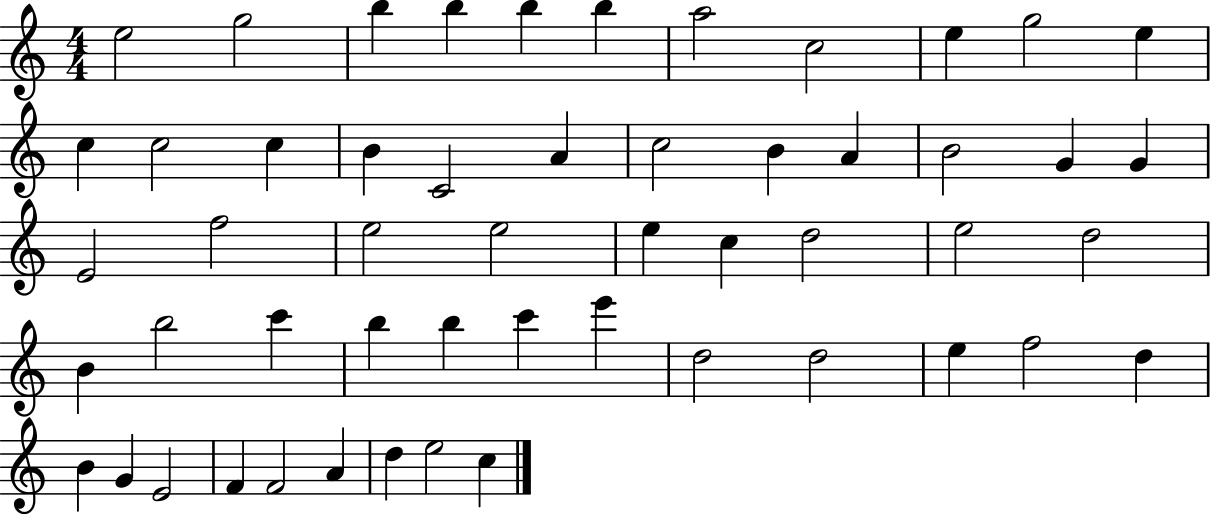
X:1
T:
M:4/4
L:1/8
K:C
e4 g4 | b2 b2 b2 b2 | a4 c4 | e2 g4 e2 |
c2 c4 c2 | B2 C4 A2 | c4 B2 A2 | B4 G2 G2 |
E4 f4 | e4 e4 | e2 c2 d4 | e4 d4 |
B2 b4 c'2 | b2 b2 c'2 e'2 | d4 d4 | e2 f4 d2 |
B2 G2 E4 | F2 F4 A2 | d2 e4 c2 |]